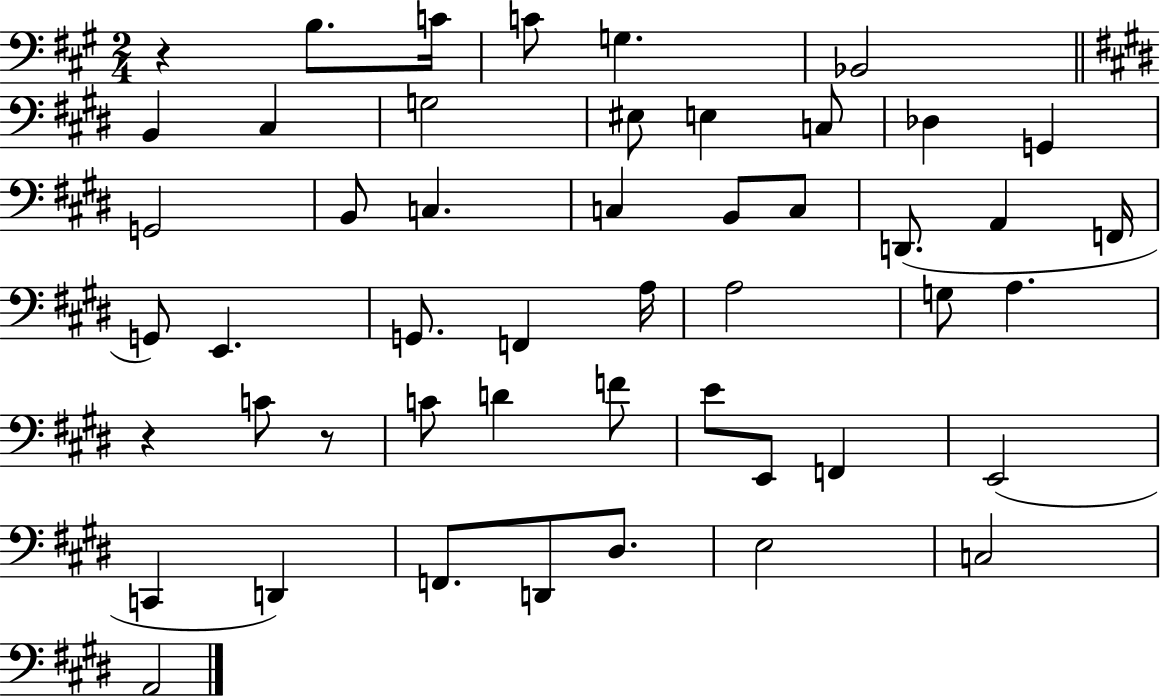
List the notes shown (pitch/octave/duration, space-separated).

R/q B3/e. C4/s C4/e G3/q. Bb2/h B2/q C#3/q G3/h E#3/e E3/q C3/e Db3/q G2/q G2/h B2/e C3/q. C3/q B2/e C3/e D2/e. A2/q F2/s G2/e E2/q. G2/e. F2/q A3/s A3/h G3/e A3/q. R/q C4/e R/e C4/e D4/q F4/e E4/e E2/e F2/q E2/h C2/q D2/q F2/e. D2/e D#3/e. E3/h C3/h A2/h